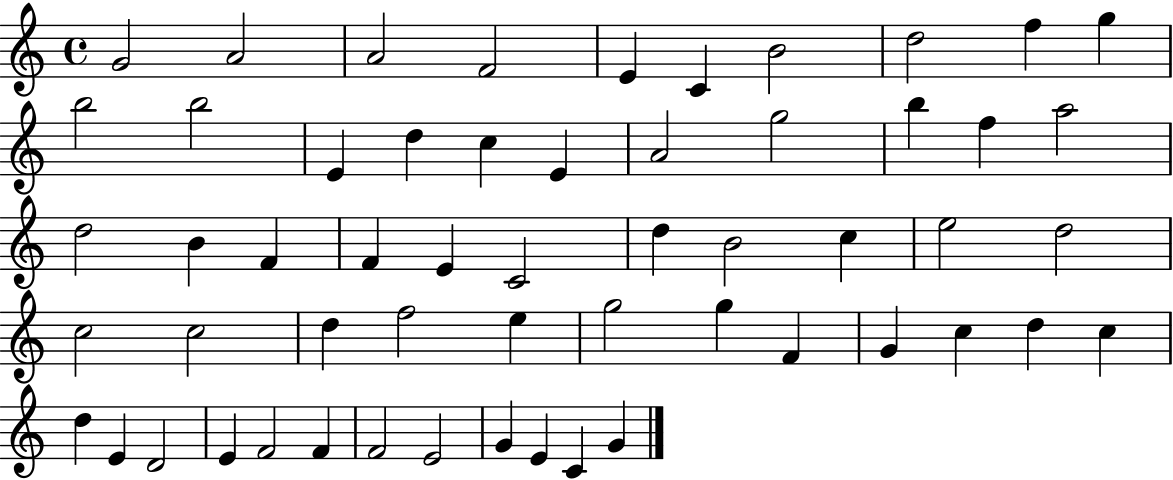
{
  \clef treble
  \time 4/4
  \defaultTimeSignature
  \key c \major
  g'2 a'2 | a'2 f'2 | e'4 c'4 b'2 | d''2 f''4 g''4 | \break b''2 b''2 | e'4 d''4 c''4 e'4 | a'2 g''2 | b''4 f''4 a''2 | \break d''2 b'4 f'4 | f'4 e'4 c'2 | d''4 b'2 c''4 | e''2 d''2 | \break c''2 c''2 | d''4 f''2 e''4 | g''2 g''4 f'4 | g'4 c''4 d''4 c''4 | \break d''4 e'4 d'2 | e'4 f'2 f'4 | f'2 e'2 | g'4 e'4 c'4 g'4 | \break \bar "|."
}